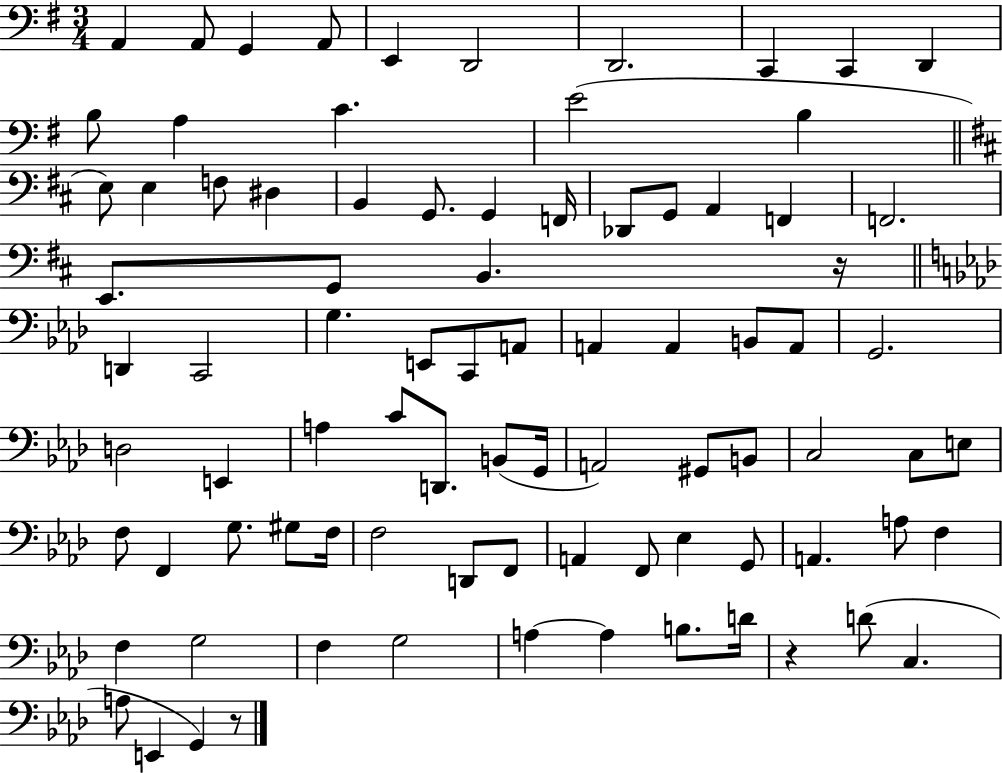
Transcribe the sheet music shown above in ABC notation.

X:1
T:
M:3/4
L:1/8
K:G clef=bass
A,,2 A,, G,,2 A,, | E,,2 D,,4 | D,,6 | C,,2 C,,2 D,,2 |
B, A,2 C3 | (E4 B,2 ||
K:Bm clef=bass
E,) E,2 =F, ^D,2 | B,,2 G,,3/2 G,,2 =F,,/2 | _D,, G,, A,,2 =F,,2 | =F,,6 |
E,,3/2 G,, B,,3 z/2 ||
K:Ab clef=bass
=D,,2 C,,4 | G,3 =E,, C,, =A,, | =A,,2 =A,,2 =B,, =A,, | G,,6 |
=D,4 =E,,2 | =A,2 C =D,,3/2 (=B,, G,,/2 | =A,,4) ^G,, =B,, | C,4 C, =E, |
F, F,,2 G,3/2 ^G, F,/2 | F,4 =D,, F,, | =A,,2 F,, E,2 G,, | =A,,3 =A, F,2 |
F,2 G,4 | F,2 G,4 | =A,2- =A,2 =B,3/2 =D/2 | z2 (=D C,3 |
=A, =E,,2 G,,2) z |]